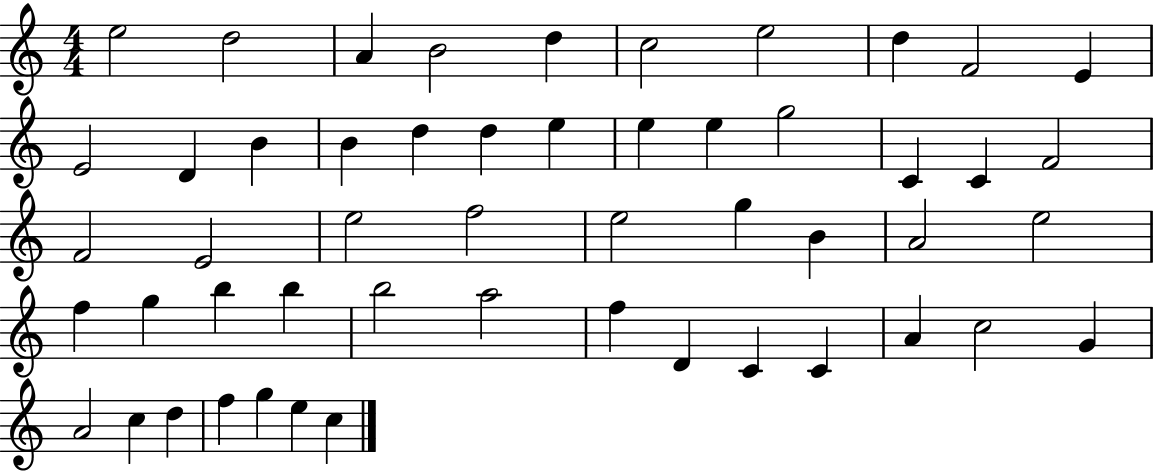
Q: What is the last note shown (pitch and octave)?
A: C5